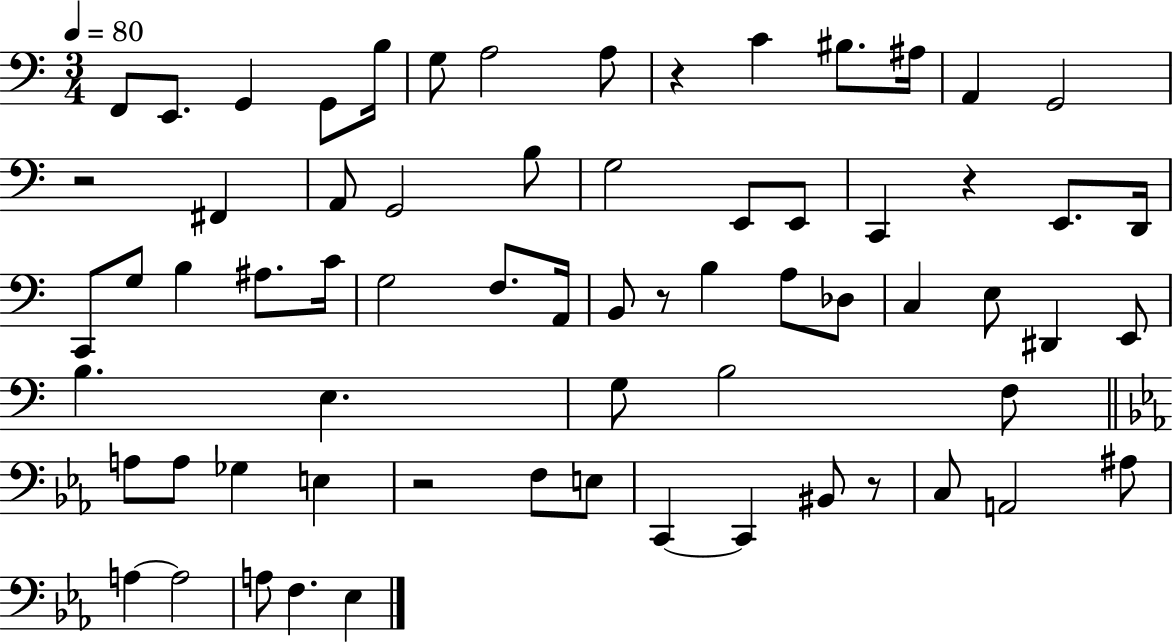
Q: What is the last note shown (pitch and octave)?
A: Eb3